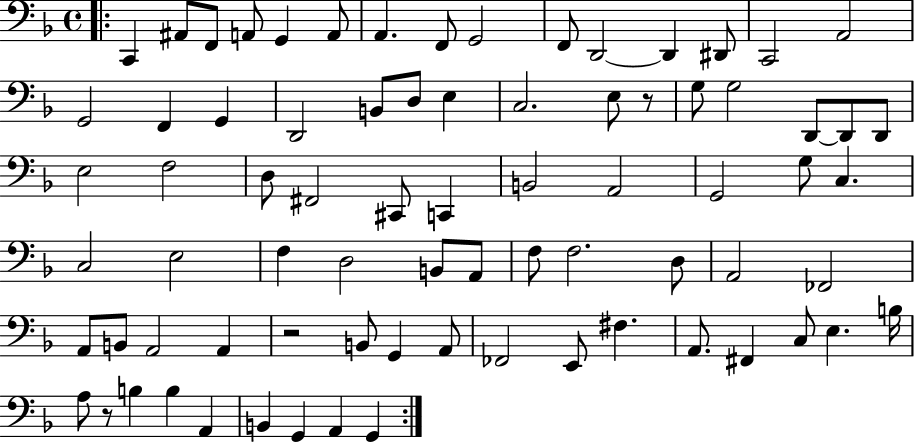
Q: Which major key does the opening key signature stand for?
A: F major